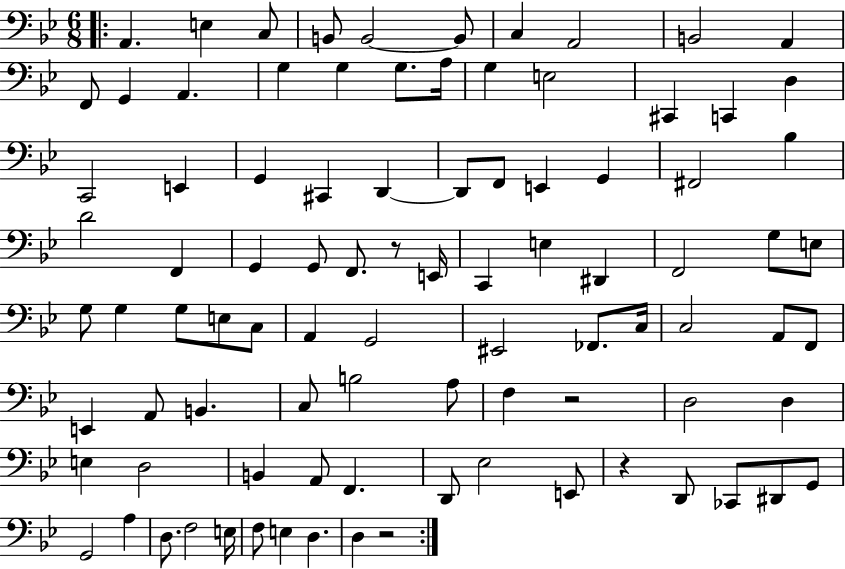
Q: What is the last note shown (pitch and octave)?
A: D3